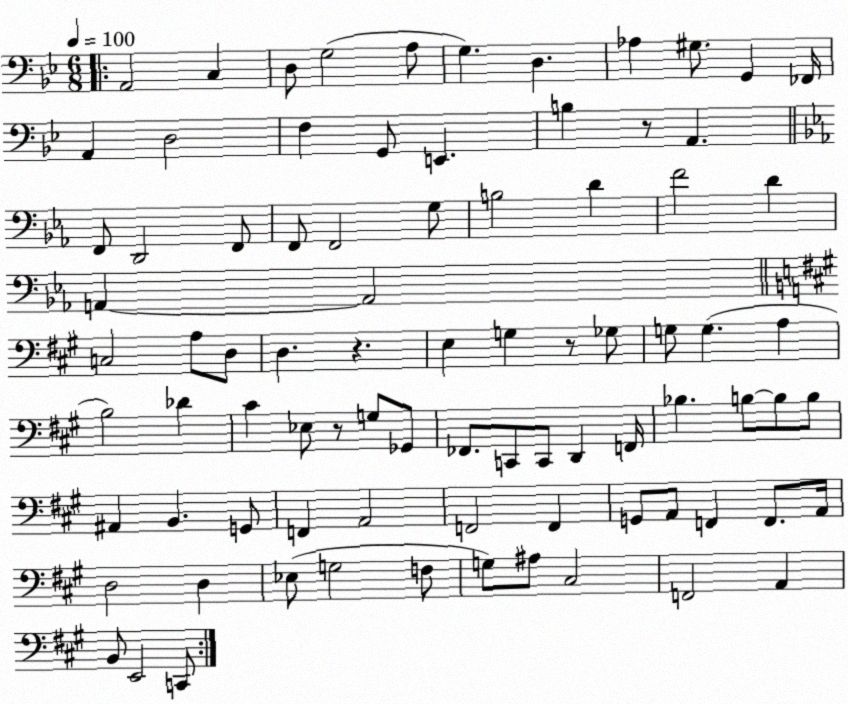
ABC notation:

X:1
T:
M:6/8
L:1/8
Q:1/4=100
K:Bb clef=bass
|: A,,4 C,2 | D, (G,4 A, | G,3) D,3 | _A,2 ^G,3/2 =G,,2 _F,,/2 |
A,,2 D,4 | F,2 G,, =E,,3 | =B,2 z A,,3 ||
K:Eb clef=bass
F,, D,,4 F,, | F,, F,,4 G, | =B,4 D2 | F4 D2 |
=A,,2- =A,,4 ||
K:A clef=bass
=C,4 A, D, | D,3 z3 | E,2 =G,2 z _G, | =G, (=G,3 A,2 |
B,4) _D2 | C2 _E, z =G, _G,, | _F,,3/2 =C,, =C,, D,,2 =F,,/2 | _B,3 =B,- =B, =B, |
^A,,2 B,,3 =G,, | =F,,2 A,,4 | =F,,4 =F,,2 | =G,, A,, =F,,2 =F,,3/2 A,,/2 |
D,4 D,2 | (_E, =G,4 =F, | =G,) ^A, C,4 | =F,,4 A,,2 |
B,, E,,4 =C,, :|